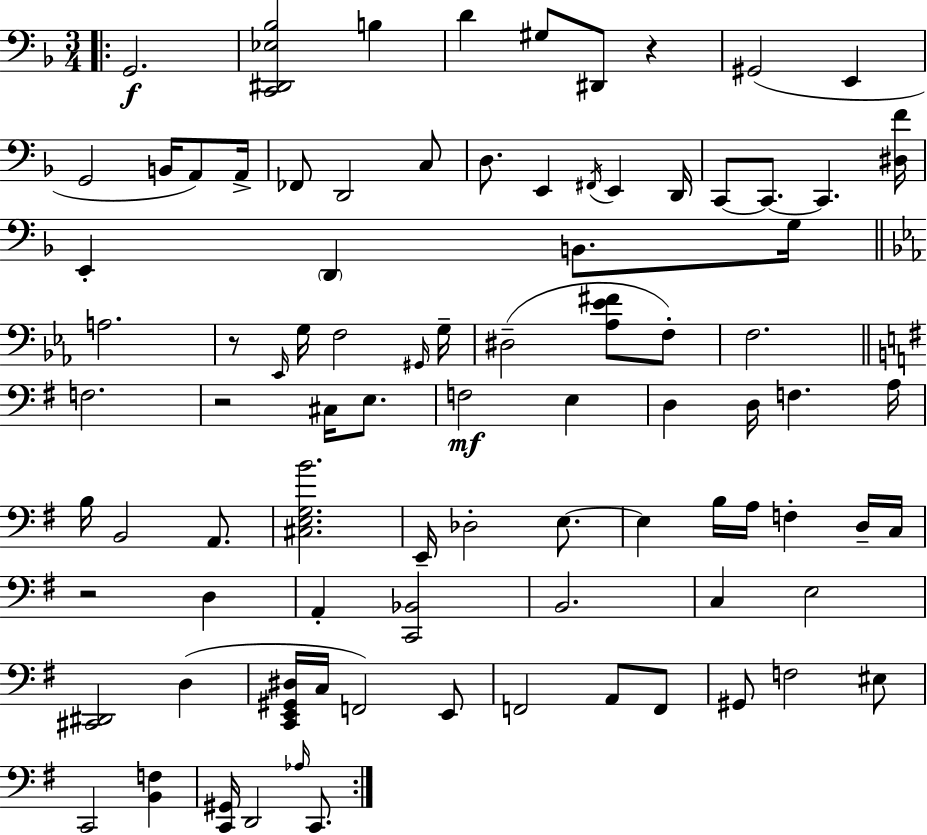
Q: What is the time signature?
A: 3/4